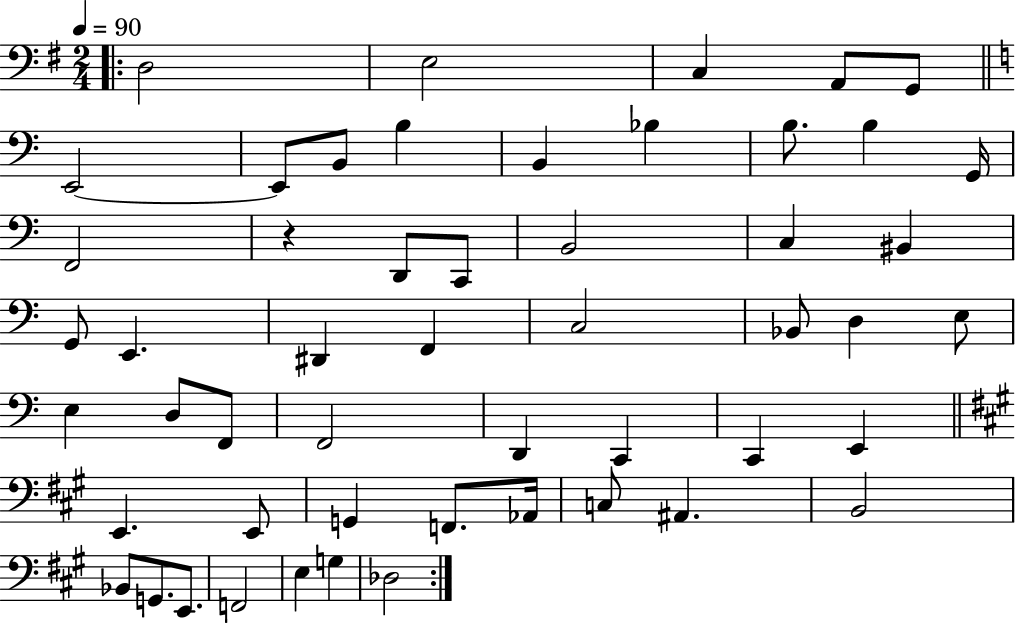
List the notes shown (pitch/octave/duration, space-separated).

D3/h E3/h C3/q A2/e G2/e E2/h E2/e B2/e B3/q B2/q Bb3/q B3/e. B3/q G2/s F2/h R/q D2/e C2/e B2/h C3/q B#2/q G2/e E2/q. D#2/q F2/q C3/h Bb2/e D3/q E3/e E3/q D3/e F2/e F2/h D2/q C2/q C2/q E2/q E2/q. E2/e G2/q F2/e. Ab2/s C3/e A#2/q. B2/h Bb2/e G2/e. E2/e. F2/h E3/q G3/q Db3/h